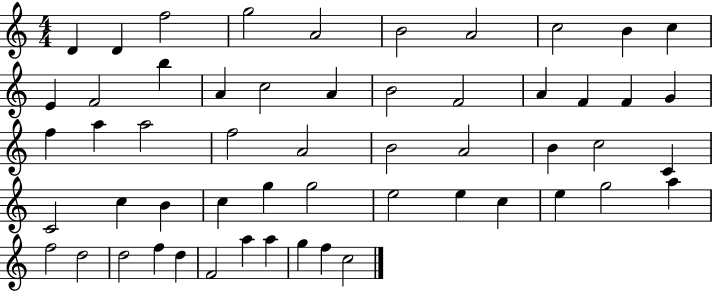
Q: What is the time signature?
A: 4/4